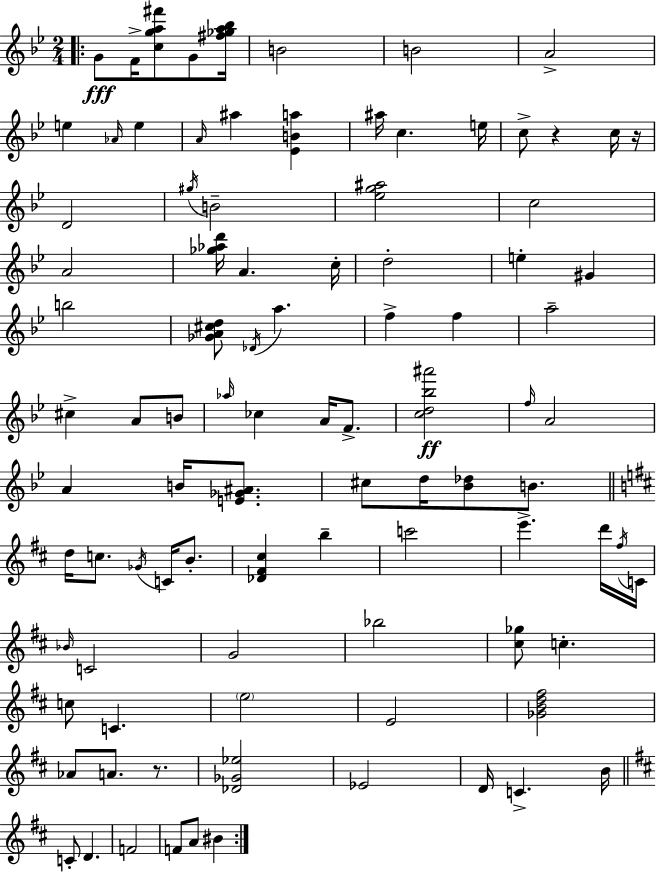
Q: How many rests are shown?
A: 3